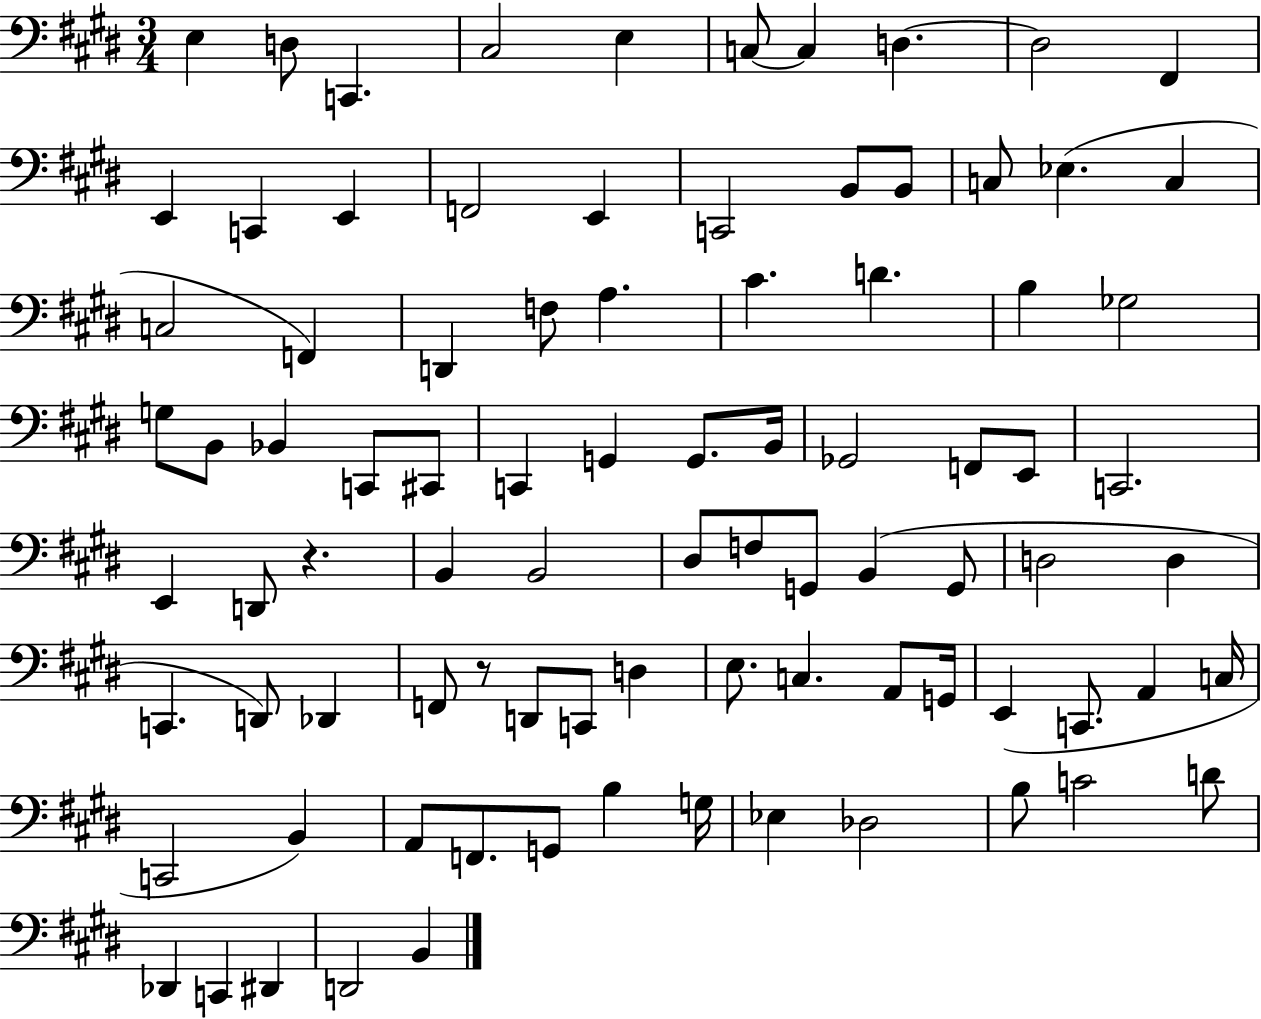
E3/q D3/e C2/q. C#3/h E3/q C3/e C3/q D3/q. D3/h F#2/q E2/q C2/q E2/q F2/h E2/q C2/h B2/e B2/e C3/e Eb3/q. C3/q C3/h F2/q D2/q F3/e A3/q. C#4/q. D4/q. B3/q Gb3/h G3/e B2/e Bb2/q C2/e C#2/e C2/q G2/q G2/e. B2/s Gb2/h F2/e E2/e C2/h. E2/q D2/e R/q. B2/q B2/h D#3/e F3/e G2/e B2/q G2/e D3/h D3/q C2/q. D2/e Db2/q F2/e R/e D2/e C2/e D3/q E3/e. C3/q. A2/e G2/s E2/q C2/e. A2/q C3/s C2/h B2/q A2/e F2/e. G2/e B3/q G3/s Eb3/q Db3/h B3/e C4/h D4/e Db2/q C2/q D#2/q D2/h B2/q